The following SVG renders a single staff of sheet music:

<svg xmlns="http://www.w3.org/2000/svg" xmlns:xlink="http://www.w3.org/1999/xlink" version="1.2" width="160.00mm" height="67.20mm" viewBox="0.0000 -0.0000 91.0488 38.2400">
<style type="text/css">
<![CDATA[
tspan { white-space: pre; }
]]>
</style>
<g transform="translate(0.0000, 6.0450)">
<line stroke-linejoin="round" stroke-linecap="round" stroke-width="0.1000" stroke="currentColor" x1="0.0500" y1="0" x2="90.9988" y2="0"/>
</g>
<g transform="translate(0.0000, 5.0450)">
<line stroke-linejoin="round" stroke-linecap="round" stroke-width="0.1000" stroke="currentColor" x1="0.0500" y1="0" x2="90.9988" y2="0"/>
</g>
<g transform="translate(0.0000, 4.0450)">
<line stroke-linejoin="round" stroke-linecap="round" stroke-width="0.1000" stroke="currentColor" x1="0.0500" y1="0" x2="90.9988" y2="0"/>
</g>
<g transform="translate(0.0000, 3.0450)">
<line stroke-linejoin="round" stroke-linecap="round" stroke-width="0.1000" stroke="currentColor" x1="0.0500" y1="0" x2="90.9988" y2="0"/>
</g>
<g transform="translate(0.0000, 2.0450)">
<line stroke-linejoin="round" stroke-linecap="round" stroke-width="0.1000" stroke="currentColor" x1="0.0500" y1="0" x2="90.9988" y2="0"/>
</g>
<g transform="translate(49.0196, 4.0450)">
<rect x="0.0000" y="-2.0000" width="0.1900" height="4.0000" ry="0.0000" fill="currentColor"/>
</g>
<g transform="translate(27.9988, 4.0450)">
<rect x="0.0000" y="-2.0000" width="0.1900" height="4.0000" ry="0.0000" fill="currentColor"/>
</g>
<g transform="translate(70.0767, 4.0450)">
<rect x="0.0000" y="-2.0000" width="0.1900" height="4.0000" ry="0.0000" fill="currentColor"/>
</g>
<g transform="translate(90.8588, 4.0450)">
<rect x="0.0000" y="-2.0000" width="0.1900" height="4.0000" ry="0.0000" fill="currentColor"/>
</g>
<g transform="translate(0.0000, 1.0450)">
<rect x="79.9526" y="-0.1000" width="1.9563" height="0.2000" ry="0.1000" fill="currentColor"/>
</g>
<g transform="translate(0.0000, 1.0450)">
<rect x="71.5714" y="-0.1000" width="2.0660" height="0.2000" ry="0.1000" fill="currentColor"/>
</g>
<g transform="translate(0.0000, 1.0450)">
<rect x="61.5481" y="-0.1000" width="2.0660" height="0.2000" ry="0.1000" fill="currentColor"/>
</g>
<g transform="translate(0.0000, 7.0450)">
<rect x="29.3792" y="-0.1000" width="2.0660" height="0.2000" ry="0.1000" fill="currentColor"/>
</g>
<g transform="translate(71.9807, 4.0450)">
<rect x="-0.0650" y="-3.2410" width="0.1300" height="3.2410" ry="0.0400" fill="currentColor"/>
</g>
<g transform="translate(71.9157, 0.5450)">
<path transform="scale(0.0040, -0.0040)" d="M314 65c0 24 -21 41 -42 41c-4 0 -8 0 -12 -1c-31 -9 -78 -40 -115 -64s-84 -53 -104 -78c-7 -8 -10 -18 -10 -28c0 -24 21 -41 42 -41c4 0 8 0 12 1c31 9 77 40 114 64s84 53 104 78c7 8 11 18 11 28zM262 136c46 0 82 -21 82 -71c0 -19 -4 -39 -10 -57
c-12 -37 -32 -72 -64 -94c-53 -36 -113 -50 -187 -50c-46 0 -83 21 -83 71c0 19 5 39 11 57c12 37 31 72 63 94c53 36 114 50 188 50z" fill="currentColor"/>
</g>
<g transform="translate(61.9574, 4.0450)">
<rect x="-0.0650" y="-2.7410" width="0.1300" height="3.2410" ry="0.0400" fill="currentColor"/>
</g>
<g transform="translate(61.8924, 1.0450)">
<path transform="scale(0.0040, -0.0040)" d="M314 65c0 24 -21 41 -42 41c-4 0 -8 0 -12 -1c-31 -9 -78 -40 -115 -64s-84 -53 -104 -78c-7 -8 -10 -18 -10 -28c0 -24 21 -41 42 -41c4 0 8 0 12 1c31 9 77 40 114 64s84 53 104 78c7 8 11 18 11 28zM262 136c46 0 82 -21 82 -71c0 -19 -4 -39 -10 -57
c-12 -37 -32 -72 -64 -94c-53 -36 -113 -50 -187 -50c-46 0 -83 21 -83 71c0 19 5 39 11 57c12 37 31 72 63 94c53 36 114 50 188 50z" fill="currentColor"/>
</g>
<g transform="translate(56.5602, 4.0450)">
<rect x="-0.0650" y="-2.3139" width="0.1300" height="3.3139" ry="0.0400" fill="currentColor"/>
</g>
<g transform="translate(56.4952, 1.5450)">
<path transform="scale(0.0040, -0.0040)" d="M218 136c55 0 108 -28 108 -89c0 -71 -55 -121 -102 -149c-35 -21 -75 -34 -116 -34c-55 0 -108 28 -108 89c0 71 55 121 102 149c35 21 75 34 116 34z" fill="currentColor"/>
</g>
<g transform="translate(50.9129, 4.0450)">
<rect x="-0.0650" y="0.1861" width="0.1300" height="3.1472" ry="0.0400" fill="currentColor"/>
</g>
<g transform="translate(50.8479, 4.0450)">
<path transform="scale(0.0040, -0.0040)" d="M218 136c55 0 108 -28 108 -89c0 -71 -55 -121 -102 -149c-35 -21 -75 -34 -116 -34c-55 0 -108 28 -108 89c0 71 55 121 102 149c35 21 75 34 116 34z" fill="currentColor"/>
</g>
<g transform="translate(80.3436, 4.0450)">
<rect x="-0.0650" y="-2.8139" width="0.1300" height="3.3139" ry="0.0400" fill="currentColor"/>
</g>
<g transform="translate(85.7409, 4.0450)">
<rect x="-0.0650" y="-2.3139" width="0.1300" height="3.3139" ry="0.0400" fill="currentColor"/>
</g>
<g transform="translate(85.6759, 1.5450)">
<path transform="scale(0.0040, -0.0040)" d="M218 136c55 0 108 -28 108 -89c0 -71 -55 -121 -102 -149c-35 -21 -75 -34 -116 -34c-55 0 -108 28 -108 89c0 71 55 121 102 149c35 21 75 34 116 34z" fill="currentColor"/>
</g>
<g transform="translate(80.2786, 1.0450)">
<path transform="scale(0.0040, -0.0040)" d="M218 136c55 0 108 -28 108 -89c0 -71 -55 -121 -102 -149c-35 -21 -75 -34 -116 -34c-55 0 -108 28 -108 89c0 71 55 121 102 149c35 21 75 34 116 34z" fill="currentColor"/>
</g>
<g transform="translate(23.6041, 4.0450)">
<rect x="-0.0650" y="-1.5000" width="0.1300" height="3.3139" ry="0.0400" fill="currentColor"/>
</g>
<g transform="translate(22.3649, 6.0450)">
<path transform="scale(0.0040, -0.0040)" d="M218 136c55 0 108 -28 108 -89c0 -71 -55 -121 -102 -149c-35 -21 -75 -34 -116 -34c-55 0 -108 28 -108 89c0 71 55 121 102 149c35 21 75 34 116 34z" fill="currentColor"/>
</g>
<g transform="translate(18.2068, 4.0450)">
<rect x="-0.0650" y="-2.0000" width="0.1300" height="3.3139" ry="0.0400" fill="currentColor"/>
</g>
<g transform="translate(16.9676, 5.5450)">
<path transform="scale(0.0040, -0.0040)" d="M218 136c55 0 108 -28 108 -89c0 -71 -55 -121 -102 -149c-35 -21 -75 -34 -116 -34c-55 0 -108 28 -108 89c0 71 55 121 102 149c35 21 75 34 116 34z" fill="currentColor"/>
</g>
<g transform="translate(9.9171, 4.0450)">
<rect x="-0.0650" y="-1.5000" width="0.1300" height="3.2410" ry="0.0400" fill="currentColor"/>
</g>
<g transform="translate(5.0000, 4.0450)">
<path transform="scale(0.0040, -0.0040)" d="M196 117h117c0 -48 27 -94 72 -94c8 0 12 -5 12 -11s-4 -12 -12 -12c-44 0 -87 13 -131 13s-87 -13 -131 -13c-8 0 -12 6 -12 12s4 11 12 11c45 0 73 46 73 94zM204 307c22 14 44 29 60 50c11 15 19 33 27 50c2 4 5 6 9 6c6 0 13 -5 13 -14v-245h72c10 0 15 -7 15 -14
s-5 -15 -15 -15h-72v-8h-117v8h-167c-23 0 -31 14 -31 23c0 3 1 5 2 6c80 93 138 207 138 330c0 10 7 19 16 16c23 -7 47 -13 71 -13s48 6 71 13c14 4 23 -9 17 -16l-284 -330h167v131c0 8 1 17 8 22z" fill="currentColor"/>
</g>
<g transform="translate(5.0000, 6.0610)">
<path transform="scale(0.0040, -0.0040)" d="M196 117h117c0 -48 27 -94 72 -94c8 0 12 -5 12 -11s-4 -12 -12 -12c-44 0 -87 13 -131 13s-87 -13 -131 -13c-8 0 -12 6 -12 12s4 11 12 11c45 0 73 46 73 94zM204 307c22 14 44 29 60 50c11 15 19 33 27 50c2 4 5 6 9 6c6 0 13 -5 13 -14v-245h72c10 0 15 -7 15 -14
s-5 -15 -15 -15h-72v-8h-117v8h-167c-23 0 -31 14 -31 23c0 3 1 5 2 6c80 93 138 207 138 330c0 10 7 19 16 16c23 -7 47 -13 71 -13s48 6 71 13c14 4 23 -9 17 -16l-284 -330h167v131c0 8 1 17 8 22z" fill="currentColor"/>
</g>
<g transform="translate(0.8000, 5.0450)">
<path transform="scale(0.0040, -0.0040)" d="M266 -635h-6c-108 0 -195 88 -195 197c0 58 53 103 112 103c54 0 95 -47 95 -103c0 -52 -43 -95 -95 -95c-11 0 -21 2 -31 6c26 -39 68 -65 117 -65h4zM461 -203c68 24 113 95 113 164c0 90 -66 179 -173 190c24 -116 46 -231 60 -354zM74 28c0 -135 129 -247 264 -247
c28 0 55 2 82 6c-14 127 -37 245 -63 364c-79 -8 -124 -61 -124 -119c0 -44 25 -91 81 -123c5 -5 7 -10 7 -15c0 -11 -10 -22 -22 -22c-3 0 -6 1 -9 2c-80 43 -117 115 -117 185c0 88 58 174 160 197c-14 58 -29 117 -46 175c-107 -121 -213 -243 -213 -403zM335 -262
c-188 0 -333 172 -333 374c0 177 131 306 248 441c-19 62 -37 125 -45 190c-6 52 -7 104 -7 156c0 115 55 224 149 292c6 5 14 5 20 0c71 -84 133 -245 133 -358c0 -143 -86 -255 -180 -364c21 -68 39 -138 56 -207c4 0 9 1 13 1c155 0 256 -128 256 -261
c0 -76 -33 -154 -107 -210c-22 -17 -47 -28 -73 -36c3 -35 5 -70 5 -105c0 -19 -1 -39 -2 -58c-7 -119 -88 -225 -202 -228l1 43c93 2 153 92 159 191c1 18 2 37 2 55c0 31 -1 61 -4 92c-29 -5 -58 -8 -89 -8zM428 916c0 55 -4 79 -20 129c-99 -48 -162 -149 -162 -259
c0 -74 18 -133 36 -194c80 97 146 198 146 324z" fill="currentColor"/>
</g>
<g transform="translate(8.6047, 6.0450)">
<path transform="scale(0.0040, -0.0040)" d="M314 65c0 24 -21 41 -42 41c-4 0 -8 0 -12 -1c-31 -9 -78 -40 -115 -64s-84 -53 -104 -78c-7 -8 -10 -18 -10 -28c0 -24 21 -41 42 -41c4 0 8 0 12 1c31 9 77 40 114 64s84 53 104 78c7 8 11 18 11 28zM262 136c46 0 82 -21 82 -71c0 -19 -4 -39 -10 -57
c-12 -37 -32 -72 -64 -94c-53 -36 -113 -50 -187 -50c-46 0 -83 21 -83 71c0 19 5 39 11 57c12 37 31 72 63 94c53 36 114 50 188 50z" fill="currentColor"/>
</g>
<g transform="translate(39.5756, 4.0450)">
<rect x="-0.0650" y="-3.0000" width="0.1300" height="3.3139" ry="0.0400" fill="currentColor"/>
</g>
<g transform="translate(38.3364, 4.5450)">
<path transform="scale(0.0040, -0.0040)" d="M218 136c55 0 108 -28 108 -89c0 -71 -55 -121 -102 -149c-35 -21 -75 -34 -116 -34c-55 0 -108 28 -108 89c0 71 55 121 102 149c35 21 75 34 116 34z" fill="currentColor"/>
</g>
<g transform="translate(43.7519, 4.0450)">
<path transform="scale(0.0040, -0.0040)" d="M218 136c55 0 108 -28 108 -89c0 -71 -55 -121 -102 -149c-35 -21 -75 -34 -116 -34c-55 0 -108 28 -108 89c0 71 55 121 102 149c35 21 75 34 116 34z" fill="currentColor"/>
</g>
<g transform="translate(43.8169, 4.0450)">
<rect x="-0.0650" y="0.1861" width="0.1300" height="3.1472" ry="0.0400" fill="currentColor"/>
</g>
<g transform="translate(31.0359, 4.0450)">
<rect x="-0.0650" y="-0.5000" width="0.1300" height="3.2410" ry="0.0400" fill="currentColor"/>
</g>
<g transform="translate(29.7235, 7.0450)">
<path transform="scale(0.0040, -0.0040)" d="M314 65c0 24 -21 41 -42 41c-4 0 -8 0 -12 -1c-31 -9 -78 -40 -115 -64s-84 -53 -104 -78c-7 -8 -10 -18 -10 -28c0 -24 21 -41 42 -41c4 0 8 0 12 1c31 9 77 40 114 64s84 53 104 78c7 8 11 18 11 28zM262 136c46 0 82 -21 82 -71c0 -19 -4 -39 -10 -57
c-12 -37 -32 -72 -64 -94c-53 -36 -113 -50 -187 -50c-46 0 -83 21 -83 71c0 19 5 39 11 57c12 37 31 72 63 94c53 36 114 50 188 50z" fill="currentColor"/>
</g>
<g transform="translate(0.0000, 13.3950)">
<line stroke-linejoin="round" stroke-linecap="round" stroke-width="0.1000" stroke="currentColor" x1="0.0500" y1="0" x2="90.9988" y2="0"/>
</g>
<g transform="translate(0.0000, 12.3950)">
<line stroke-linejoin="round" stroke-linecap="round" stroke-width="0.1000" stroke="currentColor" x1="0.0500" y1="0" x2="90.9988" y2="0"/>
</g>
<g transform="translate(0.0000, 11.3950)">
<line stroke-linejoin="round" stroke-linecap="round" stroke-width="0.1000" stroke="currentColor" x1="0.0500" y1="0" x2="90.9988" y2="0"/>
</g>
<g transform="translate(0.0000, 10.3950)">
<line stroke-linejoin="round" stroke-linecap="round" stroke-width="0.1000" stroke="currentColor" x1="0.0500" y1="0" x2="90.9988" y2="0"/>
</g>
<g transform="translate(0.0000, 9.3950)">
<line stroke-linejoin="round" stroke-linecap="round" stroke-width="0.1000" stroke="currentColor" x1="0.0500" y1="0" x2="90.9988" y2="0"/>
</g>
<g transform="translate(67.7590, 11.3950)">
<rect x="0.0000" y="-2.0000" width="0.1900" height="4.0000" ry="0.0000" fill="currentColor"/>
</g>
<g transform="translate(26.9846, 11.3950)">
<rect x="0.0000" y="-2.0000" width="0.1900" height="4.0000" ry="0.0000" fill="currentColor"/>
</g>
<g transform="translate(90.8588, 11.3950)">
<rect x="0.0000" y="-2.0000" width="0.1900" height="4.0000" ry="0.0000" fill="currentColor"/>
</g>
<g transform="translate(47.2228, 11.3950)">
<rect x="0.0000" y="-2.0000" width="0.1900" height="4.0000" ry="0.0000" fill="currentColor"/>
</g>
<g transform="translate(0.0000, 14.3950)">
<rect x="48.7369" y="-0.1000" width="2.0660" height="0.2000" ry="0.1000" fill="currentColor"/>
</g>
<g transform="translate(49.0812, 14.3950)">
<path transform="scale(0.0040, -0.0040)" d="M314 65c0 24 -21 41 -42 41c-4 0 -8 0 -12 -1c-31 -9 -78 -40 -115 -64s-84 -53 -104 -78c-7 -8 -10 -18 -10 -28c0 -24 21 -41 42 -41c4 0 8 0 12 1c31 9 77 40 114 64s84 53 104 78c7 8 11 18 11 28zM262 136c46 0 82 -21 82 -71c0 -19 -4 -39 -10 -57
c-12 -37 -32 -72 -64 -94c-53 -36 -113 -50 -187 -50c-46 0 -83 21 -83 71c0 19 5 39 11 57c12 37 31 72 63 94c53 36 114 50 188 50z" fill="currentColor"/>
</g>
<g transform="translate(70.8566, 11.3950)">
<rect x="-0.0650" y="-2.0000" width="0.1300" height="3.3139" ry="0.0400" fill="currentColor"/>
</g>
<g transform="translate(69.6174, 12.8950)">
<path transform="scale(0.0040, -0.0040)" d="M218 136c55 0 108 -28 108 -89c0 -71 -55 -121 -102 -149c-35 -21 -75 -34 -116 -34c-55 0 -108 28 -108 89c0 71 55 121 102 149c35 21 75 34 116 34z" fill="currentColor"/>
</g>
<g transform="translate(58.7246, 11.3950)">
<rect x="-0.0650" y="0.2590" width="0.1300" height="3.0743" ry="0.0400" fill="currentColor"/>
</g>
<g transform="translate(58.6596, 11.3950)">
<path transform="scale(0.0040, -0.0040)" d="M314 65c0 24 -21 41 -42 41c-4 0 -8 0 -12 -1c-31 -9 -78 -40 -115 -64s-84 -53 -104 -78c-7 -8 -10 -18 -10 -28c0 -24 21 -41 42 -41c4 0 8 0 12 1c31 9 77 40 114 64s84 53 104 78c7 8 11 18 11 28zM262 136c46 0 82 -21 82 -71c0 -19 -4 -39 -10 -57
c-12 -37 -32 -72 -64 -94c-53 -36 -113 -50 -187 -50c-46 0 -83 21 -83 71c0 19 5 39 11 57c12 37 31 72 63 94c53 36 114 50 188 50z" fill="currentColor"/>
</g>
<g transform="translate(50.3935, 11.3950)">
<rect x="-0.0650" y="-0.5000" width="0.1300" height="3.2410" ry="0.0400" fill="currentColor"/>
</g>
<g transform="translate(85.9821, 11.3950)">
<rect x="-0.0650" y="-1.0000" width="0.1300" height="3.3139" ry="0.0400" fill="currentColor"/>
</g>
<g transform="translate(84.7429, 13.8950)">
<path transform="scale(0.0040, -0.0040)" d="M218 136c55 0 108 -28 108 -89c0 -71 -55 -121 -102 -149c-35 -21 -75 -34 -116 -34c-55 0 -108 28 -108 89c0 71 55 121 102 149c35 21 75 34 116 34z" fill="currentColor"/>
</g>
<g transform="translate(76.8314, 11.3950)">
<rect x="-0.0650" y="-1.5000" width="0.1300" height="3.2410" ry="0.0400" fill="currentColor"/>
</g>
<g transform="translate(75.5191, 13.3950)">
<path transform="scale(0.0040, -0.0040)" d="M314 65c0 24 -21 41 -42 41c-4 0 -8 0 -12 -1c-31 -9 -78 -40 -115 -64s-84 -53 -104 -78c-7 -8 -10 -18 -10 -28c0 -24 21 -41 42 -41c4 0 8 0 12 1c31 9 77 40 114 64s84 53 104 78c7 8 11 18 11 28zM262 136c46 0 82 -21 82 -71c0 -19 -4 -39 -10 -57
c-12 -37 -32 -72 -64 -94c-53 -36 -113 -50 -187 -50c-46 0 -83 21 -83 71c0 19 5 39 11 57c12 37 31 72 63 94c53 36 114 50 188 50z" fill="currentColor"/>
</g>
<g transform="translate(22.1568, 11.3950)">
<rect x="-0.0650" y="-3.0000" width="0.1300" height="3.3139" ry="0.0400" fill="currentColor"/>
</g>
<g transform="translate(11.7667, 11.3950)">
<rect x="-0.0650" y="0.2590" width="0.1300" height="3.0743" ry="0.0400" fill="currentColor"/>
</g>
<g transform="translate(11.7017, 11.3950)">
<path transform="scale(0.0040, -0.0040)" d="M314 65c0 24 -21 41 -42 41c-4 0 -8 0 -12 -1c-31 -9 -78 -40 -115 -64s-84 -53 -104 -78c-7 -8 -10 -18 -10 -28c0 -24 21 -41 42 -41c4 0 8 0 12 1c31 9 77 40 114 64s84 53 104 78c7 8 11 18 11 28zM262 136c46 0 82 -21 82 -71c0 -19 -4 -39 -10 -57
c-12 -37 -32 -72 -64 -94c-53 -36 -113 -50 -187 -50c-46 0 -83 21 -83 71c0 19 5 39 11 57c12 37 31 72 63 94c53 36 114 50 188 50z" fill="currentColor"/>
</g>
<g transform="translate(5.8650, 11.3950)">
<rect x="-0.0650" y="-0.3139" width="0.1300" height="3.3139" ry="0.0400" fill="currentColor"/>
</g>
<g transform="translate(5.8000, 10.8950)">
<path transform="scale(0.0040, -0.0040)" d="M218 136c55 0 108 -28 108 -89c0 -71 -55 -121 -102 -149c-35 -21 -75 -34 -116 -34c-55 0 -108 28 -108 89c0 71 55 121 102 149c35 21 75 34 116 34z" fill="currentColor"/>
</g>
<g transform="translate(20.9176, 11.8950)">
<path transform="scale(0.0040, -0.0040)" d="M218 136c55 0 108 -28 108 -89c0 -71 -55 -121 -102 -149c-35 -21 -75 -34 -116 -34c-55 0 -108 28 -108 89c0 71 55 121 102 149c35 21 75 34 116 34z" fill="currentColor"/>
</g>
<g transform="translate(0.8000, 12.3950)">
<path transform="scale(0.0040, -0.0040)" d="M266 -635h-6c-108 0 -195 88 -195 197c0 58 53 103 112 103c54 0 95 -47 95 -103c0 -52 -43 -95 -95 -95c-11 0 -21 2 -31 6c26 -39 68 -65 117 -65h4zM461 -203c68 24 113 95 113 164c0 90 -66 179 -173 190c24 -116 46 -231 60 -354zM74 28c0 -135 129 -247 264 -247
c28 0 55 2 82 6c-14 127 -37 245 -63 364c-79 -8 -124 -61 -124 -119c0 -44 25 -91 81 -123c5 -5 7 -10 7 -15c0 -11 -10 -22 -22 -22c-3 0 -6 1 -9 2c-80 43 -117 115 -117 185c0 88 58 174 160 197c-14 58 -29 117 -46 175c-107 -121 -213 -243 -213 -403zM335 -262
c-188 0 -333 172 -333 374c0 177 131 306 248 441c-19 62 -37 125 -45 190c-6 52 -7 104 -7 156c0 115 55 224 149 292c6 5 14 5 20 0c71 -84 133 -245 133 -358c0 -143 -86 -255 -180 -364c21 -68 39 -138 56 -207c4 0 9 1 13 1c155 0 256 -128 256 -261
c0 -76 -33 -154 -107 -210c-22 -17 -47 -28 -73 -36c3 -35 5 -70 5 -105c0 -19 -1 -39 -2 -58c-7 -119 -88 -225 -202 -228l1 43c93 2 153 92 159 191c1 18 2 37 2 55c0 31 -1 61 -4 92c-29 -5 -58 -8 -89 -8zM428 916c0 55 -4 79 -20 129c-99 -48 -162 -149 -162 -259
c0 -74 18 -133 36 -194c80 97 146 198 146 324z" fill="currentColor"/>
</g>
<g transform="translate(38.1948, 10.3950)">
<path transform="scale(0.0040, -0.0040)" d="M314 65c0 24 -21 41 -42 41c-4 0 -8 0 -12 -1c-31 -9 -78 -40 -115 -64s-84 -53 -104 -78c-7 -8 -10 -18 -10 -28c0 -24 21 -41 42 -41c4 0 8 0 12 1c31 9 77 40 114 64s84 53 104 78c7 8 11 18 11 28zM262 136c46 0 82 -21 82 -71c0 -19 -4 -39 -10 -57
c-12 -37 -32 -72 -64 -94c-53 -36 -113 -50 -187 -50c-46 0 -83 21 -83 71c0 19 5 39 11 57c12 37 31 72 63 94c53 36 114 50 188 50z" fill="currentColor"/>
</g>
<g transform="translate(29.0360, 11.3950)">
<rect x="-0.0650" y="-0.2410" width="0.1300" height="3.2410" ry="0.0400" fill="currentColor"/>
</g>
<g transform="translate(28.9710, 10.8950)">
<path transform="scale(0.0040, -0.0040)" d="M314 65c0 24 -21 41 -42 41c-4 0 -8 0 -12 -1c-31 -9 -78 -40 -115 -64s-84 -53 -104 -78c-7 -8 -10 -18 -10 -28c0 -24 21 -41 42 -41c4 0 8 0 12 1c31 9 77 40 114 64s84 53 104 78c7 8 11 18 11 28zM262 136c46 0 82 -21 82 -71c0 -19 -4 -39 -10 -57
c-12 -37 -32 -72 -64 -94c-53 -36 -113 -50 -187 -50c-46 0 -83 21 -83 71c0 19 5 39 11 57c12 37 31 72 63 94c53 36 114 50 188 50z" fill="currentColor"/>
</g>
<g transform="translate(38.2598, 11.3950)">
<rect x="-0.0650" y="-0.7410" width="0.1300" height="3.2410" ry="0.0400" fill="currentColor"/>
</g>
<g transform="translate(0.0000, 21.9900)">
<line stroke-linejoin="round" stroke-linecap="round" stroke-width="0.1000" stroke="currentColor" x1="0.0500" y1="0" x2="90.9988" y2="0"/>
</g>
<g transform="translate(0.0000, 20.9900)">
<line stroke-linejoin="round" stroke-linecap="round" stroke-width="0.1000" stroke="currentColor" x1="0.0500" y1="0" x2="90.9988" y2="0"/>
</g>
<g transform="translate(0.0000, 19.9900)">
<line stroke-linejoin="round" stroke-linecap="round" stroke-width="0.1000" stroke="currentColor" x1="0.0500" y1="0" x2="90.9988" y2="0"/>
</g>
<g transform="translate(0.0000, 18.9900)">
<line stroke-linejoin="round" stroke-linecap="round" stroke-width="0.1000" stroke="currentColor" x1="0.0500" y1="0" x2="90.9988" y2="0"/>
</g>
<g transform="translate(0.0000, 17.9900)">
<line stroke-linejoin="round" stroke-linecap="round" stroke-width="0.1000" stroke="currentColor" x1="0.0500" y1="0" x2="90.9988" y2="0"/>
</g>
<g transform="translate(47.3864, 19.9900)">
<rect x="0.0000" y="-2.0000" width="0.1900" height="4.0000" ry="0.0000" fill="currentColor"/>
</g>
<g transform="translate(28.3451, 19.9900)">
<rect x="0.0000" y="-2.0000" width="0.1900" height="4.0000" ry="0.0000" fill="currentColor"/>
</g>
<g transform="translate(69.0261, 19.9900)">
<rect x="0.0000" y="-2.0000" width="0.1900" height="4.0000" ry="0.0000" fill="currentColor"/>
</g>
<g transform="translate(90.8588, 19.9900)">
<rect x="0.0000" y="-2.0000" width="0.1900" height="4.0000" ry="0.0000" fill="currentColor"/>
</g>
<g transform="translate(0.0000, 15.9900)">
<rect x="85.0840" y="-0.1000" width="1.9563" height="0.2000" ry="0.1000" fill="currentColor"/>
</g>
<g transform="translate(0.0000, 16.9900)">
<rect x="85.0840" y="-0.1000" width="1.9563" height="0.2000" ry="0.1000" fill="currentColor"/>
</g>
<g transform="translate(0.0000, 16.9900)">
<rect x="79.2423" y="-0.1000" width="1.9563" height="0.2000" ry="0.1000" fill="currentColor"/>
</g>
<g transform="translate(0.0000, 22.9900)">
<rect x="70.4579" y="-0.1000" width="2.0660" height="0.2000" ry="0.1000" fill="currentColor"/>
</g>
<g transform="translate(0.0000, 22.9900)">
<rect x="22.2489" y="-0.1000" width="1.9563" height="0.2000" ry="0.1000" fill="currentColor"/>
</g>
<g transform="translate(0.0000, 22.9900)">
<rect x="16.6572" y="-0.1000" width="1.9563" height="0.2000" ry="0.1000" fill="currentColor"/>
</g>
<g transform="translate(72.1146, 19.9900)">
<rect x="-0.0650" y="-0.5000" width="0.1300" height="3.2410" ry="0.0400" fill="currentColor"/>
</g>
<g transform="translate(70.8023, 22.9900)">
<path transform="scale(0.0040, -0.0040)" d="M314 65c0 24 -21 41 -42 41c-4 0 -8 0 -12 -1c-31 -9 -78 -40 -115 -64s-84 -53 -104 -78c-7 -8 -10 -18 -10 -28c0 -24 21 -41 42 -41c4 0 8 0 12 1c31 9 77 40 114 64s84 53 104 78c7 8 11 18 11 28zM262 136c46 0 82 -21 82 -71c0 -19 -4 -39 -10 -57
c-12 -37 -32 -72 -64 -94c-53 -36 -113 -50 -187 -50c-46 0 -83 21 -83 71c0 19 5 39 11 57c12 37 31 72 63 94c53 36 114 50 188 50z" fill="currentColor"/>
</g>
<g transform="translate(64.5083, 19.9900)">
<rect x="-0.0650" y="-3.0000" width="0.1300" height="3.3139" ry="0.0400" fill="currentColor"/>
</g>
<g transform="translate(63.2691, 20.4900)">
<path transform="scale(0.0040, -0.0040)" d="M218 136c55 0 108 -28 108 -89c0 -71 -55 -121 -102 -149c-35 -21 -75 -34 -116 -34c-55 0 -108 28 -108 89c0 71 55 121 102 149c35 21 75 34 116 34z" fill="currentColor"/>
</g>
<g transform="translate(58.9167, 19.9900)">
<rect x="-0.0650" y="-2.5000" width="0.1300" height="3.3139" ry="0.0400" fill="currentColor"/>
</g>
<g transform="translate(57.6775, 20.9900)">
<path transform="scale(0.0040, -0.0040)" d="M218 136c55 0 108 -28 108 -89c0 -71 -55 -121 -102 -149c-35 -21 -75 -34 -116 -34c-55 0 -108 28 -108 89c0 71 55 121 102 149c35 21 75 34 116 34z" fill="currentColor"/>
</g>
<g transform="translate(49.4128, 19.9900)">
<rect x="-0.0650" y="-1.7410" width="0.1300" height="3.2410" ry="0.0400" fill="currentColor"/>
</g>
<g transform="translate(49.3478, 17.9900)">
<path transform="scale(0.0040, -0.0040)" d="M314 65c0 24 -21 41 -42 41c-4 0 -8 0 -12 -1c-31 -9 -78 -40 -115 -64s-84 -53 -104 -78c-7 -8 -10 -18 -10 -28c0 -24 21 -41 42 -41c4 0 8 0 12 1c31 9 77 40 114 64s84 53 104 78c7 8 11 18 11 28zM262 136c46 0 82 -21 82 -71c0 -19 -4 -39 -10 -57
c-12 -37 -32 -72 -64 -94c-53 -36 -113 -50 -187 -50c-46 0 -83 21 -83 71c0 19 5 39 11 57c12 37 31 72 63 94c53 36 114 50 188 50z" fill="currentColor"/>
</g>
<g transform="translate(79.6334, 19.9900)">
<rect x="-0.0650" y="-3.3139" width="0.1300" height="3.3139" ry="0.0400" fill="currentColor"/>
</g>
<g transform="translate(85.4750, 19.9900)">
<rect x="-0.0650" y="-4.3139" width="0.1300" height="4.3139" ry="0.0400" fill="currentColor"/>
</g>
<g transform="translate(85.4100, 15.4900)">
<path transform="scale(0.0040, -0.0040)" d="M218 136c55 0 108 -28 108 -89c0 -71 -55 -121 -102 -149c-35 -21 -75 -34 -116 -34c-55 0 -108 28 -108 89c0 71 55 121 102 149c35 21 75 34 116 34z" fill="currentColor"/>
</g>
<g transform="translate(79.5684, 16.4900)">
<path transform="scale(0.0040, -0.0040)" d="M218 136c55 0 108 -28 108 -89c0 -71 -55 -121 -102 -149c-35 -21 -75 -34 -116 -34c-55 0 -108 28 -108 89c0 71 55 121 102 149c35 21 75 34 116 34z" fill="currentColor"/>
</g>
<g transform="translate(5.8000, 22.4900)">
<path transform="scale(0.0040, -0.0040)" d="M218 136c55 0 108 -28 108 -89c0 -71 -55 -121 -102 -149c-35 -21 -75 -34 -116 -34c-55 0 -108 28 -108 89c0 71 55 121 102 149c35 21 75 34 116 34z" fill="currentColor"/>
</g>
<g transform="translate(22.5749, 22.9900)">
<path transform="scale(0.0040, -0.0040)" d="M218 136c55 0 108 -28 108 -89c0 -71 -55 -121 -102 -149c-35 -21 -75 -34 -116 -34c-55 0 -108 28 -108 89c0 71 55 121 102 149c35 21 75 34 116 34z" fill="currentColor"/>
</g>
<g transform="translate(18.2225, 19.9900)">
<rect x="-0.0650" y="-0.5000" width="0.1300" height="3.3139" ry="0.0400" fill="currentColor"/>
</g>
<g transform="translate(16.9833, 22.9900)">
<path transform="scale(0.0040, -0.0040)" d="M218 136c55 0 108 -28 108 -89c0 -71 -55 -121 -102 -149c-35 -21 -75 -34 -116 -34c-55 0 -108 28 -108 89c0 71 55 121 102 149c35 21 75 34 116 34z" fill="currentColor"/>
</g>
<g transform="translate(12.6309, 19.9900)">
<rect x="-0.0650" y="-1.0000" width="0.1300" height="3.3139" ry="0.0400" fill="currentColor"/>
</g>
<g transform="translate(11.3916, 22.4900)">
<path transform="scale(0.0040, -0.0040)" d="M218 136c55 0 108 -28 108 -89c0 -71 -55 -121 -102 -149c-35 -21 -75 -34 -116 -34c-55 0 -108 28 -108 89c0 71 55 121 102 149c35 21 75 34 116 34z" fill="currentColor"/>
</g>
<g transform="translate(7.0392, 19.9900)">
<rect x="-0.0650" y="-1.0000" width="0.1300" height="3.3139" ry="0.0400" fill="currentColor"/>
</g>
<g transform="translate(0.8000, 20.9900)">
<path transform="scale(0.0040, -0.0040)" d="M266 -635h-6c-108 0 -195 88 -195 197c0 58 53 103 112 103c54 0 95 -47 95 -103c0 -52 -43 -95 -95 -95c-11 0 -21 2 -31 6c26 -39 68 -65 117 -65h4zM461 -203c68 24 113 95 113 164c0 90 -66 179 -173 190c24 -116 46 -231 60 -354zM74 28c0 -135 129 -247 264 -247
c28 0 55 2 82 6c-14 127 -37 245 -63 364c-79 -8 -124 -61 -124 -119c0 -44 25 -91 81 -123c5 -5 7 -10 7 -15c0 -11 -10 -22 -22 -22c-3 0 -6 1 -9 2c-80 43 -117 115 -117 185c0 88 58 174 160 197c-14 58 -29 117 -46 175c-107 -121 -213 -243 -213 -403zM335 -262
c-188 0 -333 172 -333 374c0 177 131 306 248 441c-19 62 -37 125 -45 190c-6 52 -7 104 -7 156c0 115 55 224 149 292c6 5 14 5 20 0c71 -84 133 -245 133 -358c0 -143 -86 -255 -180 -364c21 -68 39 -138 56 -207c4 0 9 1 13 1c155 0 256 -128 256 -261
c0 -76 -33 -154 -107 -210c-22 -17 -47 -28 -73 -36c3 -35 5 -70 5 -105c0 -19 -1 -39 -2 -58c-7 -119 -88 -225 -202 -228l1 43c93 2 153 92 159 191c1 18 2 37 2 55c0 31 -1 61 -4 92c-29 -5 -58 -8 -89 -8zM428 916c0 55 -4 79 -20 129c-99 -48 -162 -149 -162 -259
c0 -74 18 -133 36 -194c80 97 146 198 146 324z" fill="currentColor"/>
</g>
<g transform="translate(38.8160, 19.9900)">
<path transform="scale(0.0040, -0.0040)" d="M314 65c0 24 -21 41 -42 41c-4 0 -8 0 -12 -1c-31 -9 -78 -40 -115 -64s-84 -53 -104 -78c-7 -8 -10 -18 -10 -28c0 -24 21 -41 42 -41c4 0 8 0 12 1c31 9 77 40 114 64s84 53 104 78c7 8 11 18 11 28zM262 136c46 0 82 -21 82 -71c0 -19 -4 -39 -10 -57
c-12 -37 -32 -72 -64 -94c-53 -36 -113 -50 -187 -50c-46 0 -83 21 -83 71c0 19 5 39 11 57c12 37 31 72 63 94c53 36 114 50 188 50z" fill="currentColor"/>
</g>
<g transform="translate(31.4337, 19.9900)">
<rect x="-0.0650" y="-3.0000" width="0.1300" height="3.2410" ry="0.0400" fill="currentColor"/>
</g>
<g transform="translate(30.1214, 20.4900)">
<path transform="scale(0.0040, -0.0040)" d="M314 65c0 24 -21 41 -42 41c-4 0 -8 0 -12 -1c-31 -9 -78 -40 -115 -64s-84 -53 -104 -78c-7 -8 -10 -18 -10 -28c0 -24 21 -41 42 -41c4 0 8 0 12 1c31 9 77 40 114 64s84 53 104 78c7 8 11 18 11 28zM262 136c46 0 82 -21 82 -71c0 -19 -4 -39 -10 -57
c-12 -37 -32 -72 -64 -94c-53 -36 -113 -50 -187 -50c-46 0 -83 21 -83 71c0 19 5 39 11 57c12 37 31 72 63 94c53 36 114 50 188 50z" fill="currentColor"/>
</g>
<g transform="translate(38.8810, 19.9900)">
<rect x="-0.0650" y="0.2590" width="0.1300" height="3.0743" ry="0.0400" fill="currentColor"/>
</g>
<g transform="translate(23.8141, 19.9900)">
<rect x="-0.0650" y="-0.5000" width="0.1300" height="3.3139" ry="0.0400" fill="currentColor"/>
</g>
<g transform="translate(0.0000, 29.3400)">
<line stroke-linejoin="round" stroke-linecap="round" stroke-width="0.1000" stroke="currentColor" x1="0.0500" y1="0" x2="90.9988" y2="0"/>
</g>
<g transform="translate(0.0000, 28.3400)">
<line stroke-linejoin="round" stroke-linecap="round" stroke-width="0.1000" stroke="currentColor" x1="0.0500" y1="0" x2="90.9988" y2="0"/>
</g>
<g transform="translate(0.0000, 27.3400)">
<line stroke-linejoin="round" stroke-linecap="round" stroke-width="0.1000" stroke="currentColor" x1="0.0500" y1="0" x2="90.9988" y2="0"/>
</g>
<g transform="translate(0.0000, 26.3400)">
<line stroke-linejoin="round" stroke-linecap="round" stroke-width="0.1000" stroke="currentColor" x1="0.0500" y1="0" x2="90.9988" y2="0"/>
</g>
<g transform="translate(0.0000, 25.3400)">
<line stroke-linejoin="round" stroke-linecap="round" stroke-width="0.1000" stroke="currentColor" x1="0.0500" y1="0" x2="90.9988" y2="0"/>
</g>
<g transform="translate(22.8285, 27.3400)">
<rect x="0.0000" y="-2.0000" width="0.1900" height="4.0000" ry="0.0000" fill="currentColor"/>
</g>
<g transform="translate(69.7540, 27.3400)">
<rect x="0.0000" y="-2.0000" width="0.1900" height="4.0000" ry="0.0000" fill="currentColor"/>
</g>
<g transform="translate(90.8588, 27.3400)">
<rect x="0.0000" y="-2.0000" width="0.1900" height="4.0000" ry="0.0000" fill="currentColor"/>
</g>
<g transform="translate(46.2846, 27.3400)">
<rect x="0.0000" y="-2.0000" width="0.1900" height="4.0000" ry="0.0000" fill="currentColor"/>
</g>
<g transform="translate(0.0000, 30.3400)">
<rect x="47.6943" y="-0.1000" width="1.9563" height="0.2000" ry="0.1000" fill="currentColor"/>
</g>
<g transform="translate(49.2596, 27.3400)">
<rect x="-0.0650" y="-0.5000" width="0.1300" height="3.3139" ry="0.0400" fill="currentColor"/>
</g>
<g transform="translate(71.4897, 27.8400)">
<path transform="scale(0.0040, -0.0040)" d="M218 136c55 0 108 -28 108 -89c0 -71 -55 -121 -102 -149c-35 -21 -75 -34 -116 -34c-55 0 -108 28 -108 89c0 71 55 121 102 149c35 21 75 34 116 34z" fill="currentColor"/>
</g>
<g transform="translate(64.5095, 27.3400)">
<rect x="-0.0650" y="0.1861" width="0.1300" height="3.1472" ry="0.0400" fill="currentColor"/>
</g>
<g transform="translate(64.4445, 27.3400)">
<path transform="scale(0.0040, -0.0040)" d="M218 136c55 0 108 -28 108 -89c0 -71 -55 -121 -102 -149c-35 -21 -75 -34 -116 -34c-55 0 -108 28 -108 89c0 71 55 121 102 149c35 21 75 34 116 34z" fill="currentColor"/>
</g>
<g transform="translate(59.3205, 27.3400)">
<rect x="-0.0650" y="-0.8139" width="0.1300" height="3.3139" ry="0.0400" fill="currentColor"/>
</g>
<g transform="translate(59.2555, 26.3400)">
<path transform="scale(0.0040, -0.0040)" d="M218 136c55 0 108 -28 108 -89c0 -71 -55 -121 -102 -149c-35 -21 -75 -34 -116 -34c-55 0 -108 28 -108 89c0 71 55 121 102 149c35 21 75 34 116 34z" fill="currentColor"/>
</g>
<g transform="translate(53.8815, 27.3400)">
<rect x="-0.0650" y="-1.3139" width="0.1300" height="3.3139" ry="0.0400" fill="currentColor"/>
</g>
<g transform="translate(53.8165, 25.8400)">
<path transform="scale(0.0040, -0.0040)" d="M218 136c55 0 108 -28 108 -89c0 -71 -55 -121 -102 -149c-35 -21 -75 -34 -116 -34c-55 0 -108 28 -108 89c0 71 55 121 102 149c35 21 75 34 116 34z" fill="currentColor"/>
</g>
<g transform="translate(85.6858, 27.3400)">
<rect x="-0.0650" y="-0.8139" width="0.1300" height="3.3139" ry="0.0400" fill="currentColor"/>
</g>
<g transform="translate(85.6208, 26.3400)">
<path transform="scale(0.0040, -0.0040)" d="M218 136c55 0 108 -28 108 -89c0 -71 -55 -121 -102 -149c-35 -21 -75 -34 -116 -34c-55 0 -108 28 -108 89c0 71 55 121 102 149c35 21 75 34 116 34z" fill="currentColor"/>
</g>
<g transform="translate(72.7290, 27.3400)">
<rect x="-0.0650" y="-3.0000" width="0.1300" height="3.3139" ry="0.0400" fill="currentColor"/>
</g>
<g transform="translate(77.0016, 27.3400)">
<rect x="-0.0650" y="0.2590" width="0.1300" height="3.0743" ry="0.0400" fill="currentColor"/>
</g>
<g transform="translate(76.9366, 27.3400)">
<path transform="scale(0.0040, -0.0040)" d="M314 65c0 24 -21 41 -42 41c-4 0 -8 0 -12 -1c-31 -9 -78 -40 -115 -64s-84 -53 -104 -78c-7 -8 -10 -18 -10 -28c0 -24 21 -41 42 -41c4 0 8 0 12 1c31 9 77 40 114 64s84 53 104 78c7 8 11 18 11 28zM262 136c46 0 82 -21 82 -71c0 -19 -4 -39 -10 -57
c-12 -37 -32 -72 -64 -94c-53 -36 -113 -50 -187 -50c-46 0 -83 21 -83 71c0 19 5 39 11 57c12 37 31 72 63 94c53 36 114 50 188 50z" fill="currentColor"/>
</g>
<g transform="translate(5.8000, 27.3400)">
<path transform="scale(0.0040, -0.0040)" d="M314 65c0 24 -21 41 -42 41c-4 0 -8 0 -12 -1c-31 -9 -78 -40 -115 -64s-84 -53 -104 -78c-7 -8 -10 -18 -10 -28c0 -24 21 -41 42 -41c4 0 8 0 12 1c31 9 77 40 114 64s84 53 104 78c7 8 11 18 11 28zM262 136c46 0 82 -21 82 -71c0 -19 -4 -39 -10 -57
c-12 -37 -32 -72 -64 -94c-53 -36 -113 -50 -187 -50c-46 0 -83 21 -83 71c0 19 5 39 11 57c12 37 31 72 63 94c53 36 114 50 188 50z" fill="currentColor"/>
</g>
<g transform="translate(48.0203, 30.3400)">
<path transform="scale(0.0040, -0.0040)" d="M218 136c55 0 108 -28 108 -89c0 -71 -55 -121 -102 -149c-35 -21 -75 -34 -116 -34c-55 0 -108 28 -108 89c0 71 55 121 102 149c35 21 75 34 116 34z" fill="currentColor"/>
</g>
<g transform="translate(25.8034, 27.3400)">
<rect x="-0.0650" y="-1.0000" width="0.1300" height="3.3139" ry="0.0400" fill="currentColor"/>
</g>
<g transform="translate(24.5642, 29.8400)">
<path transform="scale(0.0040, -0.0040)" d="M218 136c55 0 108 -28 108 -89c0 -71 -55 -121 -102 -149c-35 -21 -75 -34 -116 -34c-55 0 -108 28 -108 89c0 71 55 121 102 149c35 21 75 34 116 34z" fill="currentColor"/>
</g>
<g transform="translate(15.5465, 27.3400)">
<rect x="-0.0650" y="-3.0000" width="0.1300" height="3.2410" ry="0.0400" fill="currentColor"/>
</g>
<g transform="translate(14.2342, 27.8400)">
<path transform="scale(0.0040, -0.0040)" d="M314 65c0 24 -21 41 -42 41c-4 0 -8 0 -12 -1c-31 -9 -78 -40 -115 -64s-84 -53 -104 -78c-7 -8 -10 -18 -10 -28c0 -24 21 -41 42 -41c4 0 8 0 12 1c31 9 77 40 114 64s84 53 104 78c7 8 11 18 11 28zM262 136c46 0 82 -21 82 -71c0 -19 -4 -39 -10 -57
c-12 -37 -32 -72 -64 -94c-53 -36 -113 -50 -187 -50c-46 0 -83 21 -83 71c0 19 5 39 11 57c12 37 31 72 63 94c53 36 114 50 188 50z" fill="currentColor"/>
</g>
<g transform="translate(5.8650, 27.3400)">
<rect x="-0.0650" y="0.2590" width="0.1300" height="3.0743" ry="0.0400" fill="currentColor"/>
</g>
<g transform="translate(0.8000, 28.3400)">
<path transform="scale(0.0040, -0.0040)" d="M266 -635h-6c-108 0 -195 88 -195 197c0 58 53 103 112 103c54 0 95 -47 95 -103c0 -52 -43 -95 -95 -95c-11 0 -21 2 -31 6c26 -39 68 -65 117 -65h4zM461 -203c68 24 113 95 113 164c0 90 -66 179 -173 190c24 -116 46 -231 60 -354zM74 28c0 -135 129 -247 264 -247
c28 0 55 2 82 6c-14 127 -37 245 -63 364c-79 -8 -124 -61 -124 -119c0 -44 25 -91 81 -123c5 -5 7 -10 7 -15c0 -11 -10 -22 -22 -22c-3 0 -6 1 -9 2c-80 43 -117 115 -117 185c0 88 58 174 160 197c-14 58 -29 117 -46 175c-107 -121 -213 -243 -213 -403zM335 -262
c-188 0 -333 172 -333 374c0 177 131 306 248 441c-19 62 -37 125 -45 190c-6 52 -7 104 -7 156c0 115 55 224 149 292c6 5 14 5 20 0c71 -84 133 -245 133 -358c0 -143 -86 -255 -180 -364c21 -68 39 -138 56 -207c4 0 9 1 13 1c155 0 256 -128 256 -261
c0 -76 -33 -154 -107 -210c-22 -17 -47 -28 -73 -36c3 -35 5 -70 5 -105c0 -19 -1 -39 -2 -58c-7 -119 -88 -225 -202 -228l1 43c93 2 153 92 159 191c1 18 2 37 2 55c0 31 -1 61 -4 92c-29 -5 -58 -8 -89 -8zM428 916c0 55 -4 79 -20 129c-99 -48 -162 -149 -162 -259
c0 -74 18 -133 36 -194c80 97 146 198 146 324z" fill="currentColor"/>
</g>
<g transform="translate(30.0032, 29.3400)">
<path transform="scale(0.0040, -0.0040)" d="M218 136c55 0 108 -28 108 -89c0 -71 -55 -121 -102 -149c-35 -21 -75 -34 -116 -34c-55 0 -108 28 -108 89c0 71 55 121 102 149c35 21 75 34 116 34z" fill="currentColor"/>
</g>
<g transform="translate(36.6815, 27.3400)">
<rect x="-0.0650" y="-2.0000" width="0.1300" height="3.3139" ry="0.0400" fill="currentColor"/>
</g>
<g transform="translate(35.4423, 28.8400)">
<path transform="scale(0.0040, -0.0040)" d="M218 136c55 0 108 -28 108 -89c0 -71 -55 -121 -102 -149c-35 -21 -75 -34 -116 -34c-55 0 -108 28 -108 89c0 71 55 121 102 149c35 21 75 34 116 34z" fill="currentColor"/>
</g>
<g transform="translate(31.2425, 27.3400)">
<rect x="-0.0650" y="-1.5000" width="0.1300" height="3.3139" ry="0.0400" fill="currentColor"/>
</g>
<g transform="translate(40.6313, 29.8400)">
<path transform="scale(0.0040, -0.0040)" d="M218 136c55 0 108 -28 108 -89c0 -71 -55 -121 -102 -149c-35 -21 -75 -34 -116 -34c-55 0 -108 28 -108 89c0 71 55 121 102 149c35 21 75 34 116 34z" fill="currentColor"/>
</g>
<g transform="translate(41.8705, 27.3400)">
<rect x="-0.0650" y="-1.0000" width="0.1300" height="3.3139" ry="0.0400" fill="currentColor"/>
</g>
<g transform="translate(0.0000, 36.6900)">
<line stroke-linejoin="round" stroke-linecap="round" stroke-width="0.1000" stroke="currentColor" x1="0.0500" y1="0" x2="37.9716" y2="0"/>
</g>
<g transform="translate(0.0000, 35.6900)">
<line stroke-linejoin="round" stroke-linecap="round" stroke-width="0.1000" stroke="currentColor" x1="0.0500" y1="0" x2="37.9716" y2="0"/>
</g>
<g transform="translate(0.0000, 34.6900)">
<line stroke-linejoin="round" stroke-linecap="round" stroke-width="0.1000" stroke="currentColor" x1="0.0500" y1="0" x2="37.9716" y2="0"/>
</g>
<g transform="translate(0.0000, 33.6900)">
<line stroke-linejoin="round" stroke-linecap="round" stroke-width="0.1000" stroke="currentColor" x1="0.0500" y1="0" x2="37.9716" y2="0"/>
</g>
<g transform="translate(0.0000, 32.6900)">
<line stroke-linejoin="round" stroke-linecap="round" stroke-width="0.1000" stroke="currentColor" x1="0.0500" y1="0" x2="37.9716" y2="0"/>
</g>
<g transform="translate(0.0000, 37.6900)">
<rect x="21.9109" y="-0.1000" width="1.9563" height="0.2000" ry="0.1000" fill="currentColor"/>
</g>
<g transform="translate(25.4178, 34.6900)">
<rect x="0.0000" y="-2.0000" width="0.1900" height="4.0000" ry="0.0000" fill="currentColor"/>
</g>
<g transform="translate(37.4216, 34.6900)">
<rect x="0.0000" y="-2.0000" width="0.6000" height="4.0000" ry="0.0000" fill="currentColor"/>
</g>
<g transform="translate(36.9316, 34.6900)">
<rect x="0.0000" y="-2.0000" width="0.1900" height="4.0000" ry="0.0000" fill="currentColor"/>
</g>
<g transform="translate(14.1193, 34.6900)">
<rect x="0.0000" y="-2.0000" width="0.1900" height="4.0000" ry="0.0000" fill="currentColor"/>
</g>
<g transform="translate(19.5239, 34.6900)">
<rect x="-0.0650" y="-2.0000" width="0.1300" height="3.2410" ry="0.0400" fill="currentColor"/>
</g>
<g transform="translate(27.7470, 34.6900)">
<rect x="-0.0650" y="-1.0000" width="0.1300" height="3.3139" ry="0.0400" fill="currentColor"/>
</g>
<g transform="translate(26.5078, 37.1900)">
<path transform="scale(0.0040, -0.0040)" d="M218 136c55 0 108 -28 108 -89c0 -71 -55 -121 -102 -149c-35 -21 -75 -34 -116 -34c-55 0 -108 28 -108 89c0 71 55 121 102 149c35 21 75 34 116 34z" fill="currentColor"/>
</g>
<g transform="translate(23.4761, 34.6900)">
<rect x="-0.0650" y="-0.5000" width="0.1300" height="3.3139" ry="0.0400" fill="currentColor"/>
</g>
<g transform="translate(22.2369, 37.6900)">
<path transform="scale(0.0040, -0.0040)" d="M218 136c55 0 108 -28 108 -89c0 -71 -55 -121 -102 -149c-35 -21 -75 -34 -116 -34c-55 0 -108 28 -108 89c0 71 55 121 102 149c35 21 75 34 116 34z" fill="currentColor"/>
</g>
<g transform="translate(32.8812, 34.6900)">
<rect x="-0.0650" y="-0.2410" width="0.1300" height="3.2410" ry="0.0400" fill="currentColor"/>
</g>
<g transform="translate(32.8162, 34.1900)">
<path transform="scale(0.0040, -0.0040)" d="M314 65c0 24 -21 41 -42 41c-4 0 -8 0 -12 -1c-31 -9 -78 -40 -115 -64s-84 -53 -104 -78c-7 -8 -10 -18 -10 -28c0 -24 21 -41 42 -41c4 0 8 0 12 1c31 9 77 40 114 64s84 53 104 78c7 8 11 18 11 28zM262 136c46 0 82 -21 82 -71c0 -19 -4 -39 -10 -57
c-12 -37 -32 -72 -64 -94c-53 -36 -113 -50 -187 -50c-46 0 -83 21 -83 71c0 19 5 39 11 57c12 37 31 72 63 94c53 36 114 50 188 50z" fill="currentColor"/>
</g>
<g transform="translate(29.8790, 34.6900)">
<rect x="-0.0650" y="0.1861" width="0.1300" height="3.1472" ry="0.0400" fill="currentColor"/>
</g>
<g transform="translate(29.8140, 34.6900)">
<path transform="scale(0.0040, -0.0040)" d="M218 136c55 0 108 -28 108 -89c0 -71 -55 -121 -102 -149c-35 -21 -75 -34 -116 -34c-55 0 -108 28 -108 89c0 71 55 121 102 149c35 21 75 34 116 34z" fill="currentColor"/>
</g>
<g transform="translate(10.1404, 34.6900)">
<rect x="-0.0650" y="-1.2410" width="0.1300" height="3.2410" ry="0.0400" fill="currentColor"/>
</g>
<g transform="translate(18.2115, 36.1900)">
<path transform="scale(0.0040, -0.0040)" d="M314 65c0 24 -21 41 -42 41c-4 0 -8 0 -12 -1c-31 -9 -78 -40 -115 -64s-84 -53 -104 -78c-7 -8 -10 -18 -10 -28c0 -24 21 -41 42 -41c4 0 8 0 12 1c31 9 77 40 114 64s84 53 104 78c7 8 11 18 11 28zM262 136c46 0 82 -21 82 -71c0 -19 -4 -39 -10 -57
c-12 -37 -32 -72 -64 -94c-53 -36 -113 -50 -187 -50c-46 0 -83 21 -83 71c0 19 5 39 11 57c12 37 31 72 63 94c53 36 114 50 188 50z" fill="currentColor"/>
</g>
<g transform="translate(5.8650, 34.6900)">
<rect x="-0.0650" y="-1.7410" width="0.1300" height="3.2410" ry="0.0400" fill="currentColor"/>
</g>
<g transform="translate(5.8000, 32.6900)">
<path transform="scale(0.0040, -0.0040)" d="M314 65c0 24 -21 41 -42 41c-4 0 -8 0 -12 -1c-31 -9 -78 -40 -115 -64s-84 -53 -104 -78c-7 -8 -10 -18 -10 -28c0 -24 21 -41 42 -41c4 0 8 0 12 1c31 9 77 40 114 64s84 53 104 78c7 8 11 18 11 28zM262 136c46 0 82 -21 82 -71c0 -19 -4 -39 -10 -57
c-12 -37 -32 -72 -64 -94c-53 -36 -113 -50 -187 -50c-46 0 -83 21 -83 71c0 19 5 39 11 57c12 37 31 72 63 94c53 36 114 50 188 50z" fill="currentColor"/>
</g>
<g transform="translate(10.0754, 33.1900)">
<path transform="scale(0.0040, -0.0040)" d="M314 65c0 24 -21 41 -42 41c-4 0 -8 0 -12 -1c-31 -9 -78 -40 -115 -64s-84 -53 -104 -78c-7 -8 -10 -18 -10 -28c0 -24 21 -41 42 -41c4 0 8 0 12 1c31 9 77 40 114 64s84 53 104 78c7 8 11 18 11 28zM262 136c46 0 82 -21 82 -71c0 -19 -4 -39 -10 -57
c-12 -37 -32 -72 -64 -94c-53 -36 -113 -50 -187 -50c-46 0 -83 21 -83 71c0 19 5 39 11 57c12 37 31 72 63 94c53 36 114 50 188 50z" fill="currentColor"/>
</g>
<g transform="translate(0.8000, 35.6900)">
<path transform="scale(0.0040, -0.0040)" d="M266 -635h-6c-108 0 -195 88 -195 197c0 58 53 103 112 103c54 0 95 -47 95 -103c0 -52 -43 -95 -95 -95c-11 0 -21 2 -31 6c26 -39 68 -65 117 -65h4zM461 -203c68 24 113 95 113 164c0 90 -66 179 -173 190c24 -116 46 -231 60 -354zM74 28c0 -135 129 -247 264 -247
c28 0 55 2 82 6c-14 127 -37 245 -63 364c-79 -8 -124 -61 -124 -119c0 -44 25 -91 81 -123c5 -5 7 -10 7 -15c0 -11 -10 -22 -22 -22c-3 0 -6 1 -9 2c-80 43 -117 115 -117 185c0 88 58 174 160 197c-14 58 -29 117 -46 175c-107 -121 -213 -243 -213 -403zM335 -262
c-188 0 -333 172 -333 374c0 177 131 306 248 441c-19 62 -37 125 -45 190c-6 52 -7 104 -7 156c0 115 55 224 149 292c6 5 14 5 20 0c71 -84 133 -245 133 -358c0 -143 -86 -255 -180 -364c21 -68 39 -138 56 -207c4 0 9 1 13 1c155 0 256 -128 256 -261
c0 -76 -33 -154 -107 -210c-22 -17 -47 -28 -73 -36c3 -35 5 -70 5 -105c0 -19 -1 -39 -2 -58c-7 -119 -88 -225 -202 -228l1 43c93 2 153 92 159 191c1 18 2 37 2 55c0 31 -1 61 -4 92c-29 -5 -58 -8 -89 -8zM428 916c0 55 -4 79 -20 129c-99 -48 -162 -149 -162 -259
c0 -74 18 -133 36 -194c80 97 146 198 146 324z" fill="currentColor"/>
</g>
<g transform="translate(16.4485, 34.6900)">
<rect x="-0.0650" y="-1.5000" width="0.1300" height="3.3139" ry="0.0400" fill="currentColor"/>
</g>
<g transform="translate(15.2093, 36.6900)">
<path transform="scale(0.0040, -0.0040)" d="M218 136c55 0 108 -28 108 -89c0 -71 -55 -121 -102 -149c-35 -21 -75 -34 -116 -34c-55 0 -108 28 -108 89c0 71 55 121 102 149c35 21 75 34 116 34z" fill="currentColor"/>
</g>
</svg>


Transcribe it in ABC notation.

X:1
T:
M:4/4
L:1/8
K:C
E4 F2 E2 | C4 A2 B2 | B2 g2 a4 | b4 a2 g2 |
c2 B4 A2 | c4 d4 | C4 B4 | F2 E4 D2 |
D2 D2 C2 C2 | A4 B4 | f4 G2 A2 | C4 b2 d'2 |
B4 A4 | D2 E2 F2 D2 | C2 e2 d2 B2 | A2 B4 d2 |
f4 e4 | E2 F4 C2 | D2 B2 c4 |]